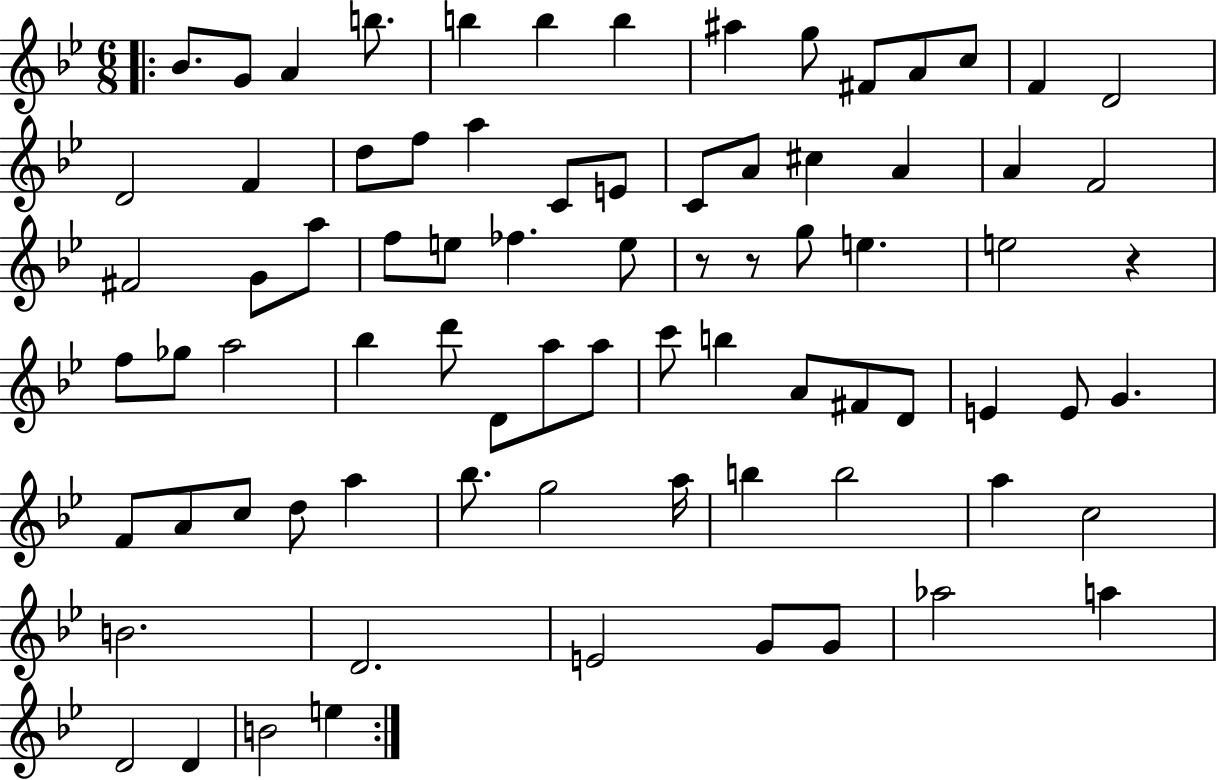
Bb4/e. G4/e A4/q B5/e. B5/q B5/q B5/q A#5/q G5/e F#4/e A4/e C5/e F4/q D4/h D4/h F4/q D5/e F5/e A5/q C4/e E4/e C4/e A4/e C#5/q A4/q A4/q F4/h F#4/h G4/e A5/e F5/e E5/e Fb5/q. E5/e R/e R/e G5/e E5/q. E5/h R/q F5/e Gb5/e A5/h Bb5/q D6/e D4/e A5/e A5/e C6/e B5/q A4/e F#4/e D4/e E4/q E4/e G4/q. F4/e A4/e C5/e D5/e A5/q Bb5/e. G5/h A5/s B5/q B5/h A5/q C5/h B4/h. D4/h. E4/h G4/e G4/e Ab5/h A5/q D4/h D4/q B4/h E5/q